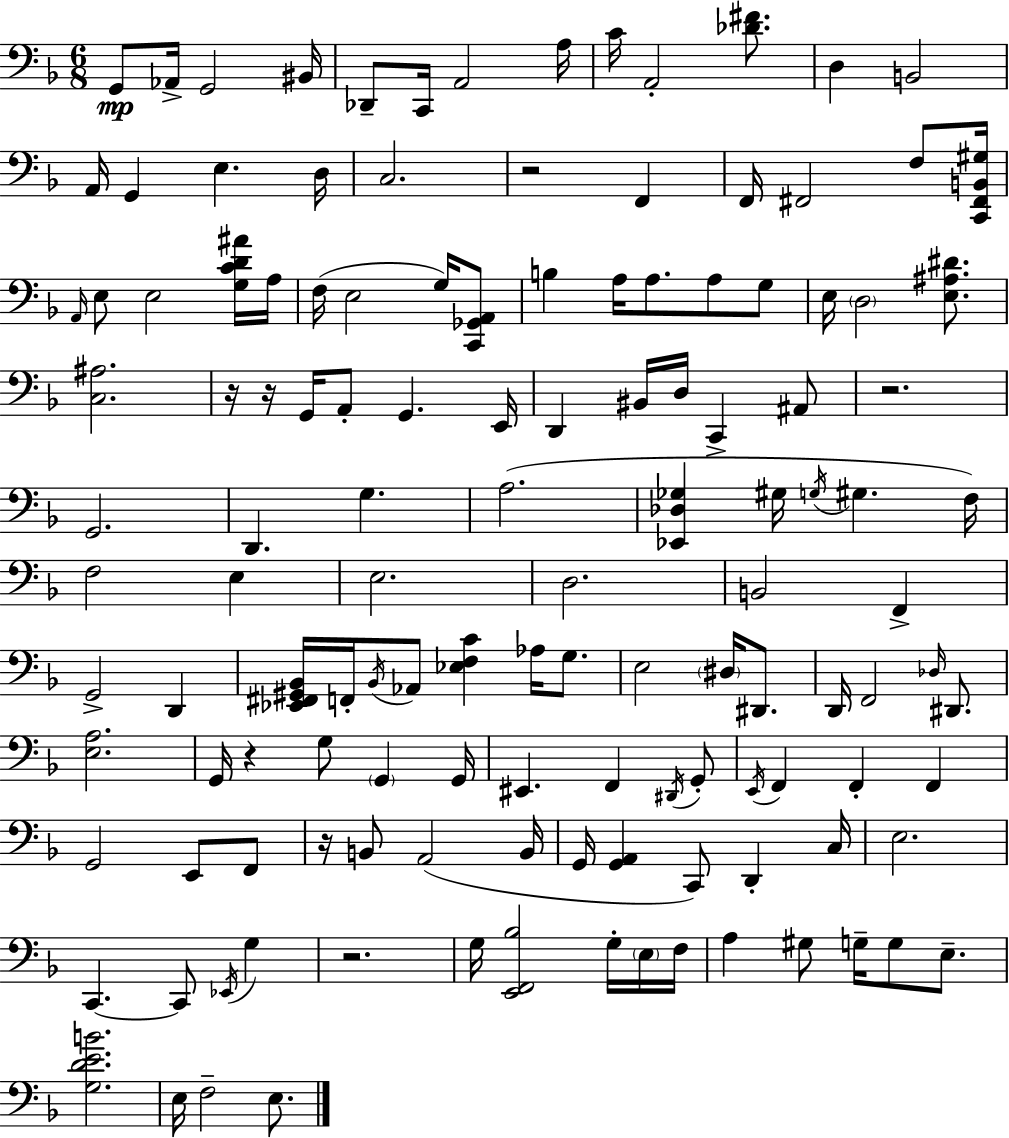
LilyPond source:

{
  \clef bass
  \numericTimeSignature
  \time 6/8
  \key d \minor
  g,8\mp aes,16-> g,2 bis,16 | des,8-- c,16 a,2 a16 | c'16 a,2-. <des' fis'>8. | d4 b,2 | \break a,16 g,4 e4. d16 | c2. | r2 f,4 | f,16 fis,2 f8 <c, fis, b, gis>16 | \break \grace { a,16 } e8 e2 <g c' d' ais'>16 a16 | f16( e2 g16) <c, ges, a,>8 | b4 a16 a8. a8 g8 | e16 \parenthesize d2 <e ais dis'>8. | \break <c ais>2. | r16 r16 g,16 a,8-. g,4. e,16 | d,4 bis,16 d16 c,4-> ais,8 | r2. | \break g,2. | d,4. g4. | a2.( | <ees, des ges>4 gis16 \acciaccatura { g16 } gis4. f16) | \break f2 e4 | e2. | d2. | b,2 f,4-> | \break g,2-> d,4 | <ees, fis, gis, bes,>16 f,16-. \acciaccatura { bes,16 } aes,8 <ees f c'>4 aes16 g8. | e2 \parenthesize dis16 dis,8. | d,16 f,2 \grace { des16 } dis,8. | \break <e a>2. | g,16 r4 g8 \parenthesize g,4 g,16 | eis,4. f,4 \acciaccatura { dis,16 } g,8-. | \acciaccatura { e,16 } f,4 f,4-. f,4 | \break g,2 e,8 f,8 | r16 b,8 a,2( b,16 | g,16 <g, a,>4 c,8) d,4-. c16 | e2. | \break c,4.~ c,8 \acciaccatura { ees,16 } g4 | r2. | g16 <e, f, bes>2 g16-. \parenthesize e16 f16 | a4 gis8 g16-- g8 e8.-- | \break <g d' e' b'>2. | e16 f2-- e8. | \bar "|."
}